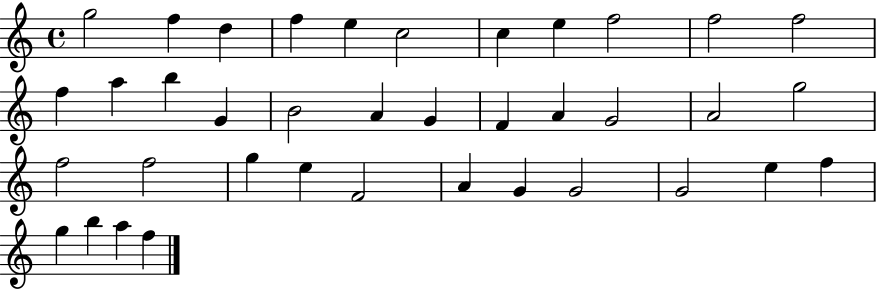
G5/h F5/q D5/q F5/q E5/q C5/h C5/q E5/q F5/h F5/h F5/h F5/q A5/q B5/q G4/q B4/h A4/q G4/q F4/q A4/q G4/h A4/h G5/h F5/h F5/h G5/q E5/q F4/h A4/q G4/q G4/h G4/h E5/q F5/q G5/q B5/q A5/q F5/q